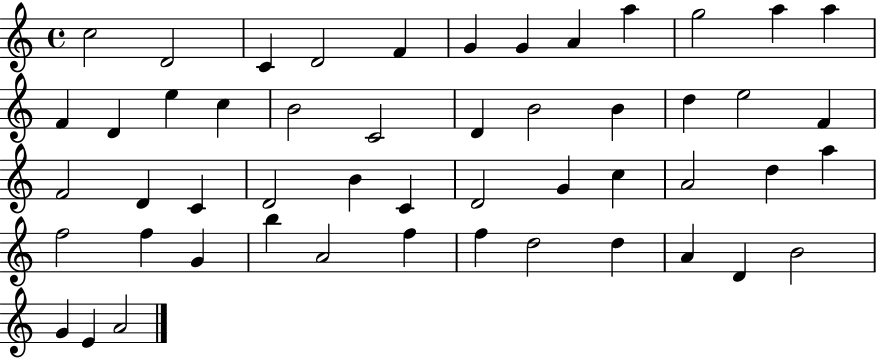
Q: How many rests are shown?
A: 0